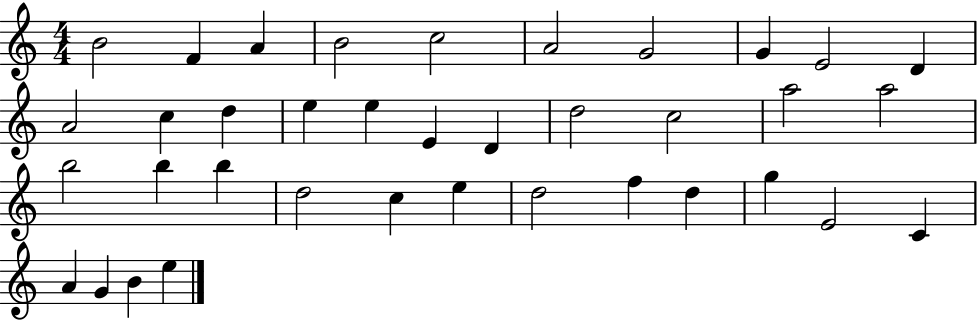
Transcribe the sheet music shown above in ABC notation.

X:1
T:
M:4/4
L:1/8
K:C
B4 F2 A2 | B4 c4 | A4 G4 | G2 E4 D2 |
A4 c2 d2 | e2 e2 E2 D2 | d4 c4 | a4 a4 |
b4 b2 b2 | d4 c2 e2 | d4 f2 d2 | g2 E4 C2 |
A2 G2 B2 e2 |]